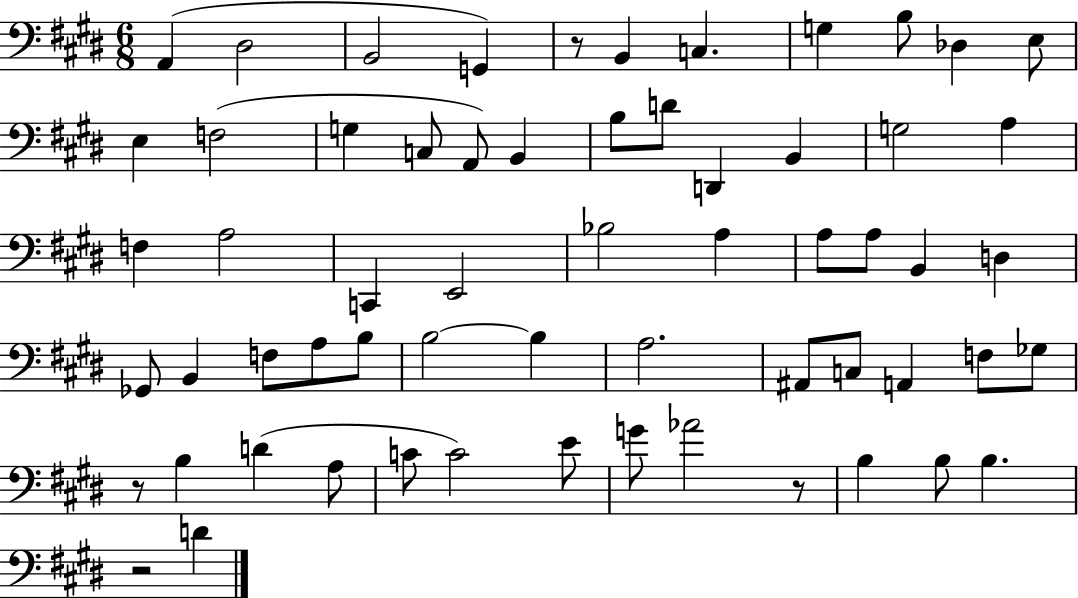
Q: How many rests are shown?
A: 4